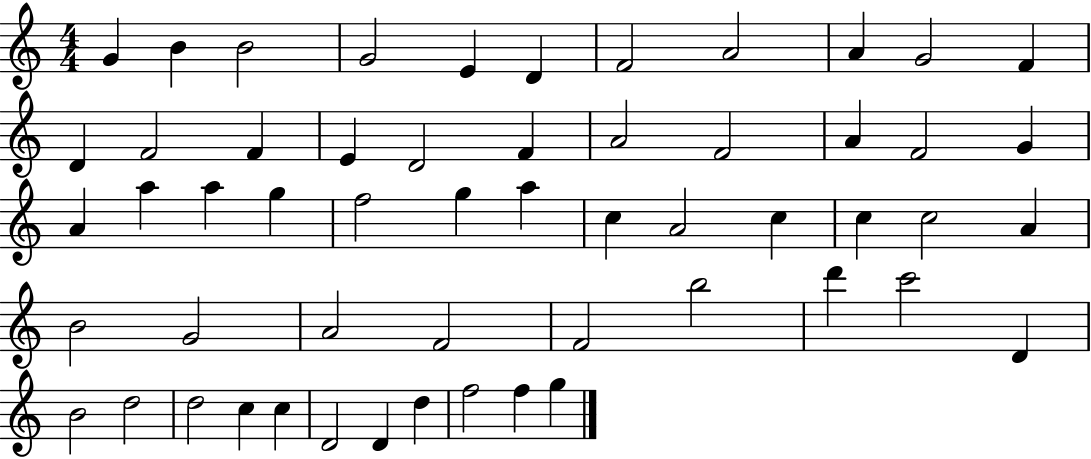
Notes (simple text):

G4/q B4/q B4/h G4/h E4/q D4/q F4/h A4/h A4/q G4/h F4/q D4/q F4/h F4/q E4/q D4/h F4/q A4/h F4/h A4/q F4/h G4/q A4/q A5/q A5/q G5/q F5/h G5/q A5/q C5/q A4/h C5/q C5/q C5/h A4/q B4/h G4/h A4/h F4/h F4/h B5/h D6/q C6/h D4/q B4/h D5/h D5/h C5/q C5/q D4/h D4/q D5/q F5/h F5/q G5/q